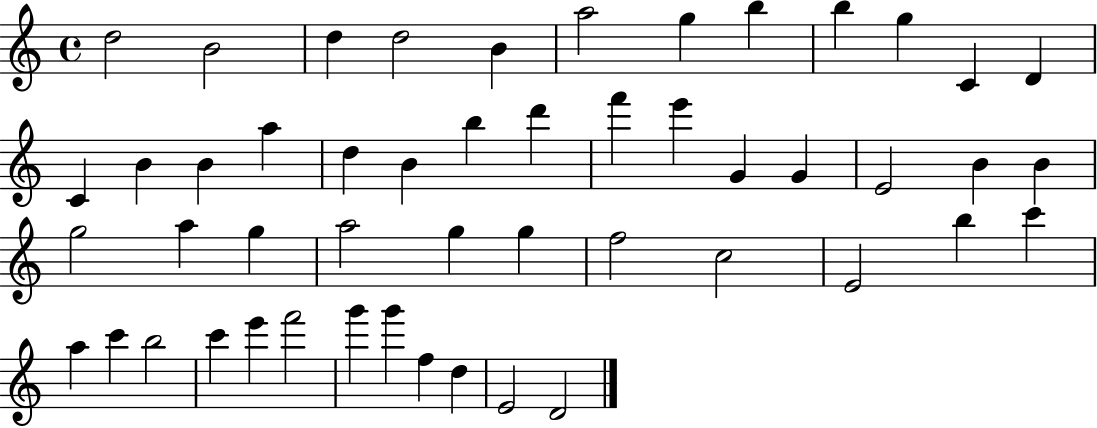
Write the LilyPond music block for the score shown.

{
  \clef treble
  \time 4/4
  \defaultTimeSignature
  \key c \major
  d''2 b'2 | d''4 d''2 b'4 | a''2 g''4 b''4 | b''4 g''4 c'4 d'4 | \break c'4 b'4 b'4 a''4 | d''4 b'4 b''4 d'''4 | f'''4 e'''4 g'4 g'4 | e'2 b'4 b'4 | \break g''2 a''4 g''4 | a''2 g''4 g''4 | f''2 c''2 | e'2 b''4 c'''4 | \break a''4 c'''4 b''2 | c'''4 e'''4 f'''2 | g'''4 g'''4 f''4 d''4 | e'2 d'2 | \break \bar "|."
}